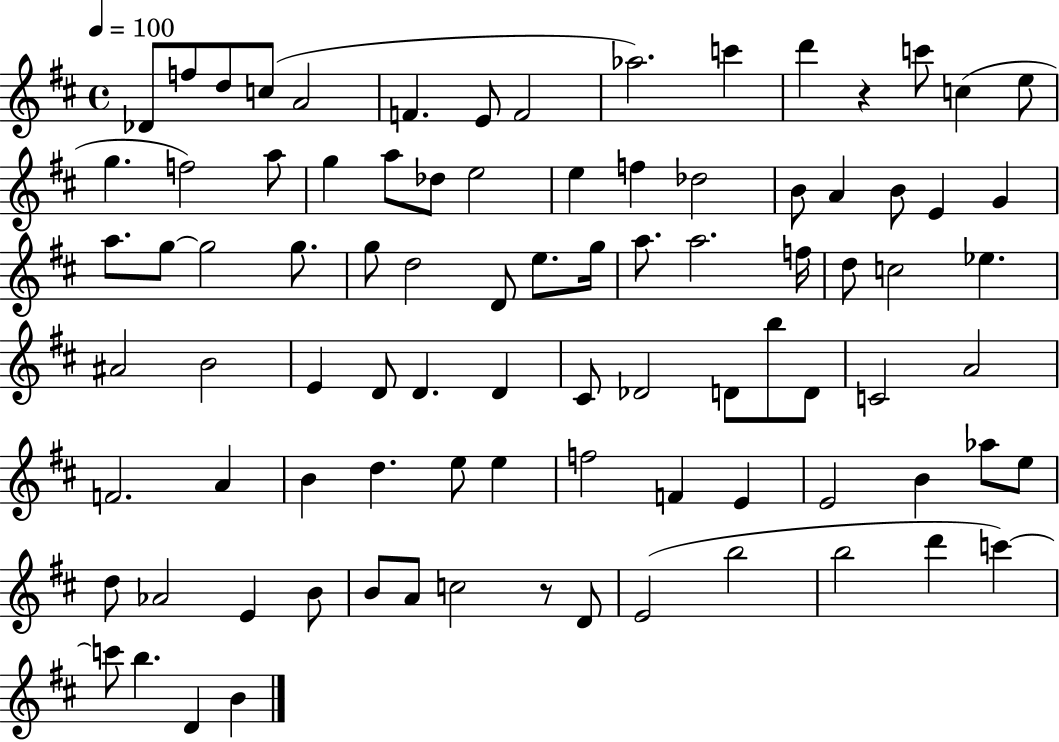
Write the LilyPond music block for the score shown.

{
  \clef treble
  \time 4/4
  \defaultTimeSignature
  \key d \major
  \tempo 4 = 100
  des'8 f''8 d''8 c''8( a'2 | f'4. e'8 f'2 | aes''2.) c'''4 | d'''4 r4 c'''8 c''4( e''8 | \break g''4. f''2) a''8 | g''4 a''8 des''8 e''2 | e''4 f''4 des''2 | b'8 a'4 b'8 e'4 g'4 | \break a''8. g''8~ g''2 g''8. | g''8 d''2 d'8 e''8. g''16 | a''8. a''2. f''16 | d''8 c''2 ees''4. | \break ais'2 b'2 | e'4 d'8 d'4. d'4 | cis'8 des'2 d'8 b''8 d'8 | c'2 a'2 | \break f'2. a'4 | b'4 d''4. e''8 e''4 | f''2 f'4 e'4 | e'2 b'4 aes''8 e''8 | \break d''8 aes'2 e'4 b'8 | b'8 a'8 c''2 r8 d'8 | e'2( b''2 | b''2 d'''4 c'''4~) | \break c'''8 b''4. d'4 b'4 | \bar "|."
}